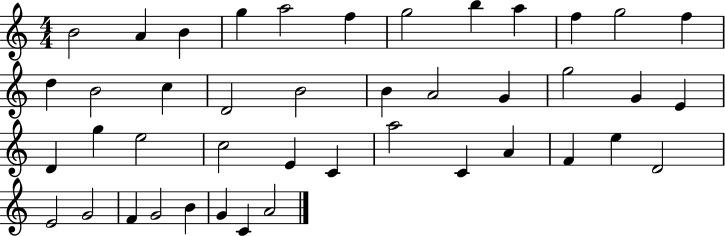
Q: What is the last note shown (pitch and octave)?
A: A4